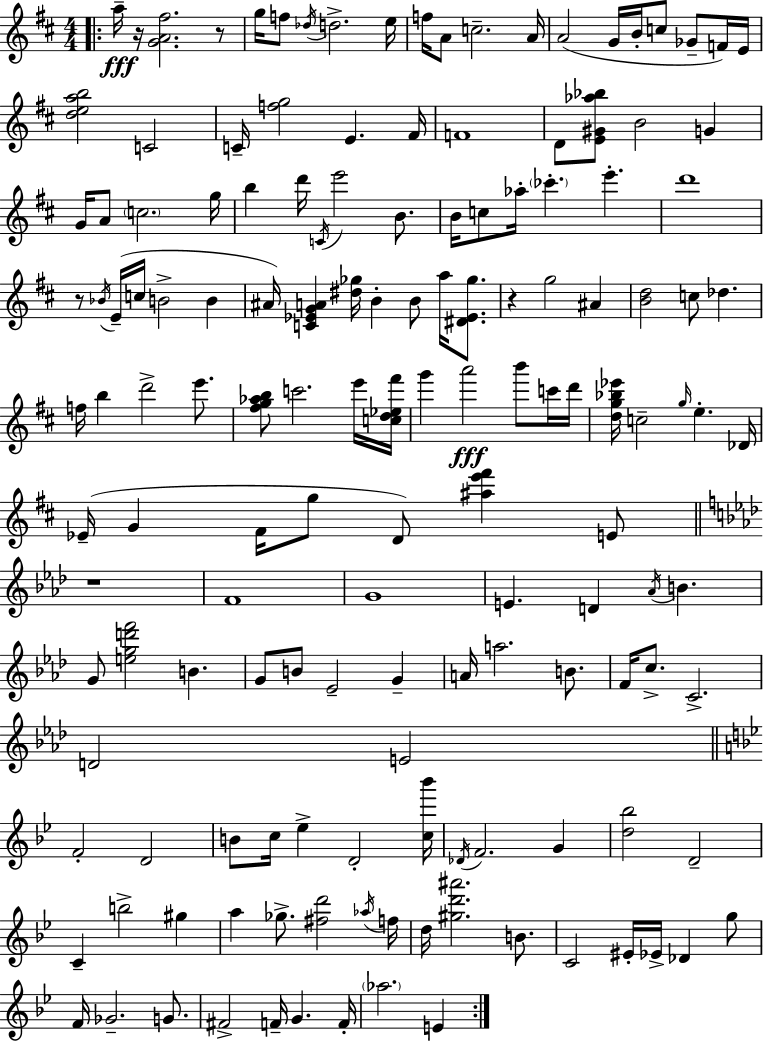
{
  \clef treble
  \numericTimeSignature
  \time 4/4
  \key d \major
  \repeat volta 2 { \bar ".|:" a''16--\fff r16 <g' a' fis''>2. r8 | g''16 f''8 \acciaccatura { des''16 } d''2.-> e''16 | f''16 a'8 c''2.-- a'16 | a'2( g'16 b'16-. c''8 ges'8-- f'16) e'16 | \break <d'' e'' a'' b''>2 c'2 | c'16-- <f'' g''>2 e'4. fis'16 | f'1 | d'8 <e' gis' aes'' bes''>8 b'2 g'4 | \break g'16 a'8 \parenthesize c''2. g''16 | b''4 d'''16 \acciaccatura { c'16 } e'''2 b'8. | b'16 c''8 aes''16-. \parenthesize ces'''4.-. e'''4.-. | d'''1 | \break r8 \acciaccatura { bes'16 } e'16--( c''16 b'2-> b'4 | ais'16) <c' ees' g' a'>4 <dis'' ges''>16 b'4-. b'8 a''16 <dis' ees' ges''>8. | r4 g''2 ais'4 | <b' d''>2 c''8 des''4. | \break f''16 b''4 d'''2-> e'''8. | <fis'' g'' aes'' b''>8 c'''2. e'''16 <c'' d'' ees'' fis'''>16 | g'''4 a'''2\fff b'''8 c'''16 d'''16 | <d'' g'' bes'' ees'''>16 c''2-- \grace { g''16 } e''4.-. des'16 | \break ees'16--( g'4 fis'16 g''8 d'8) <ais'' e''' fis'''>4 e'8 | \bar "||" \break \key f \minor r1 | f'1 | g'1 | e'4. d'4 \acciaccatura { aes'16 } b'4. | \break g'8 <e'' g'' d''' f'''>2 b'4. | g'8 b'8 ees'2-- g'4-- | a'16 a''2. b'8. | f'16 c''8.-> c'2.-> | \break d'2 e'2 | \bar "||" \break \key bes \major f'2-. d'2 | b'8 c''16 ees''4-> d'2-. <c'' bes'''>16 | \acciaccatura { des'16 } f'2. g'4 | <d'' bes''>2 d'2-- | \break c'4-- b''2-> gis''4 | a''4 ges''8.-> <fis'' d'''>2 \acciaccatura { aes''16 } f''16 | d''16 <gis'' d''' ais'''>2. b'8. | c'2 eis'16-. ees'16-> des'4 g''8 | \break f'16 ges'2.-- g'8. | fis'2-> f'16-- g'4. f'16-. | \parenthesize aes''2. e'4 | }
}